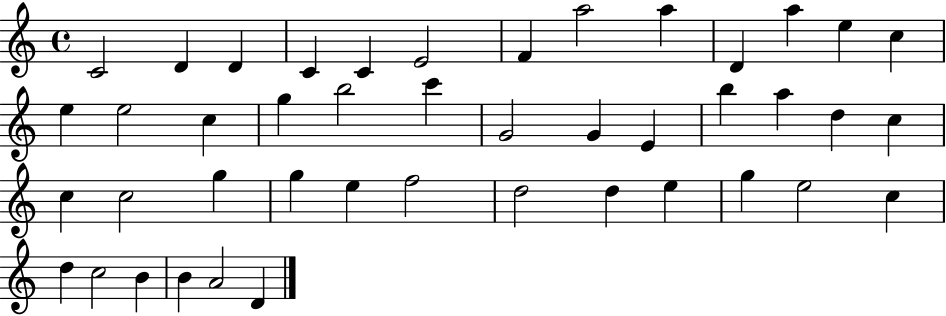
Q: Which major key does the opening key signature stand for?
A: C major